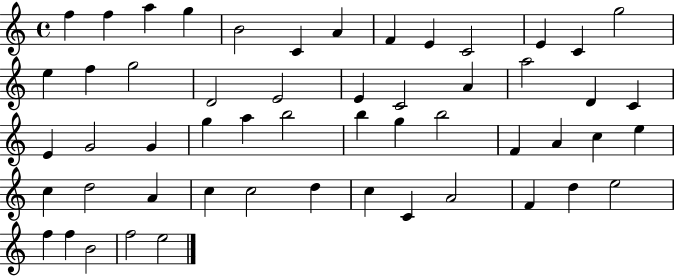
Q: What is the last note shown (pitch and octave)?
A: E5